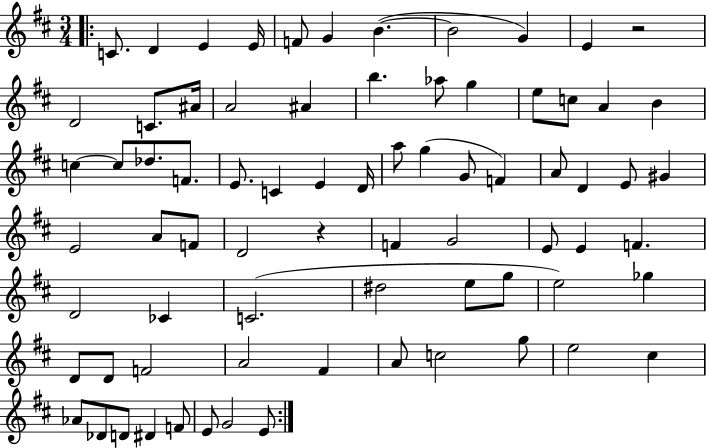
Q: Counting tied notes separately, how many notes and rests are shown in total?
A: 75